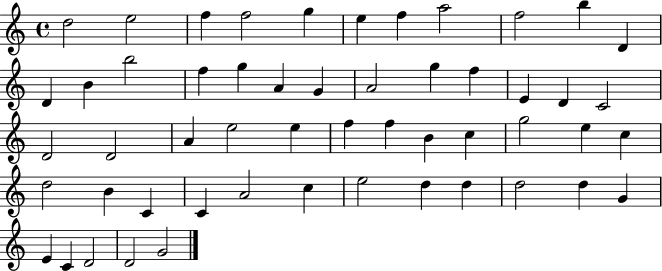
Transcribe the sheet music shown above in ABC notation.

X:1
T:
M:C
L:1/8
K:C
d4 e4 | f2 f4 g2 | e2 f2 a4 | f4 b2 D2 |
D2 B2 b4 | f2 g2 A2 G2 | A4 g2 f2 | E2 D2 C4 |
D4 D4 | A2 e4 e2 | f2 f2 B2 c2 | g4 e2 c2 |
d4 B2 C2 | C2 A4 c2 | e4 d2 d2 | d4 d2 G2 |
E2 C2 D4 | D4 G4 |]